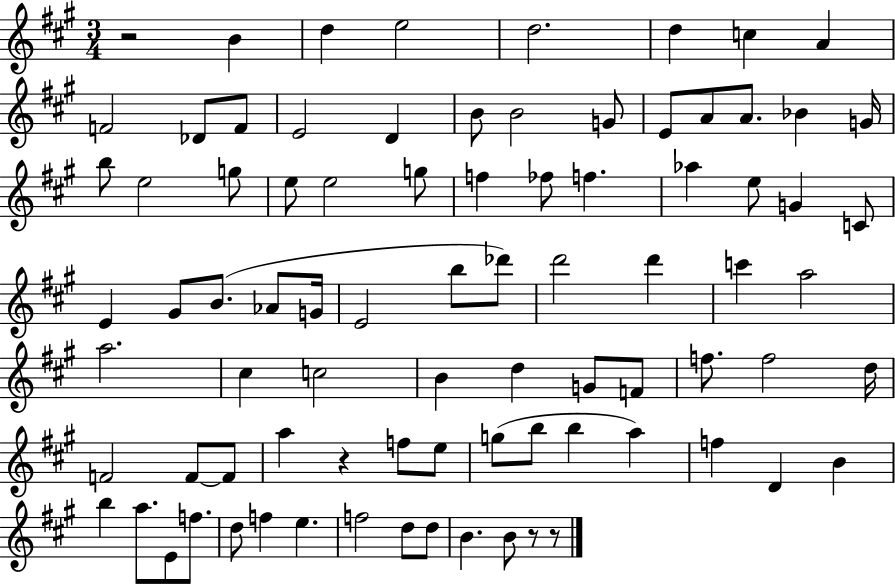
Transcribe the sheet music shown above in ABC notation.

X:1
T:
M:3/4
L:1/8
K:A
z4 B2 | d2 e4 | d6 | d2 =c2 A2 |
=F4 _D =F | E4 D2 | B B4 =G | E A A3/2 _B2 =G/2 |
b e4 =g | e e4 =g | =f2 _f =f3 | _a2 e =G2 =C |
E2 G (B3/2 _A =G/2 | E4 b _d') | d'4 d'2 | =c'2 a4 |
a6 | c2 =c4 | B2 d2 =G =F | =f3/2 =f4 d/2 |
=F4 =F- =F | a2 z2 =f e | (=g b b2 a2) | =f2 D2 B2 |
b2 a3/2 E =f3/2 | d =f2 e3 | =f4 d d | B3 B z z |]